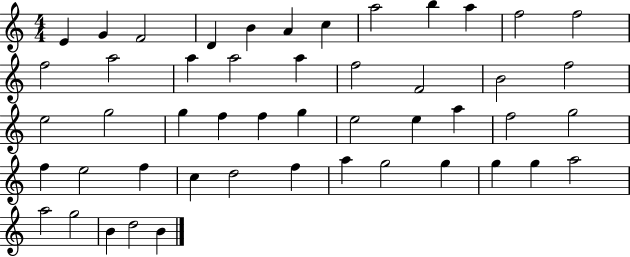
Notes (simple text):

E4/q G4/q F4/h D4/q B4/q A4/q C5/q A5/h B5/q A5/q F5/h F5/h F5/h A5/h A5/q A5/h A5/q F5/h F4/h B4/h F5/h E5/h G5/h G5/q F5/q F5/q G5/q E5/h E5/q A5/q F5/h G5/h F5/q E5/h F5/q C5/q D5/h F5/q A5/q G5/h G5/q G5/q G5/q A5/h A5/h G5/h B4/q D5/h B4/q